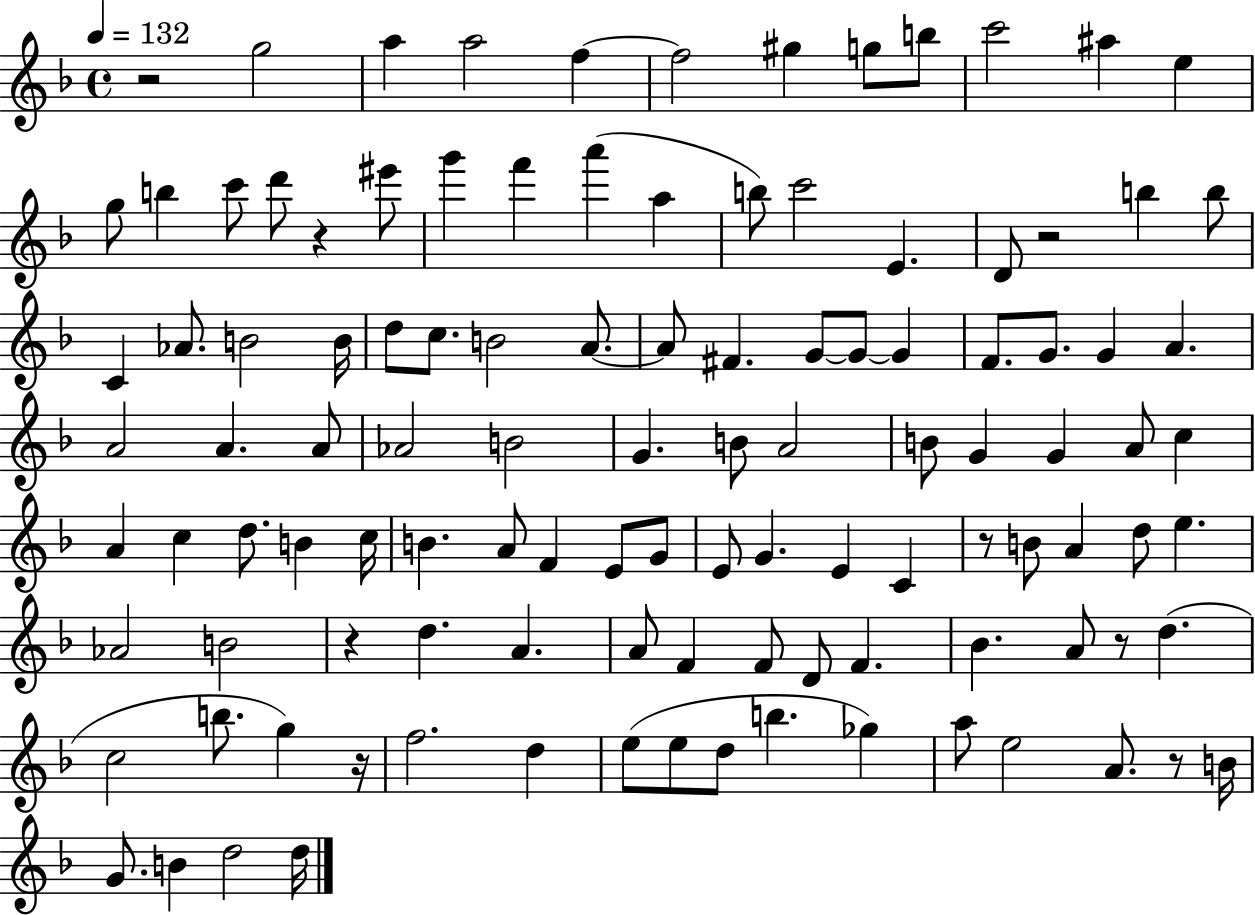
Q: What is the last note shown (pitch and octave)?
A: D5